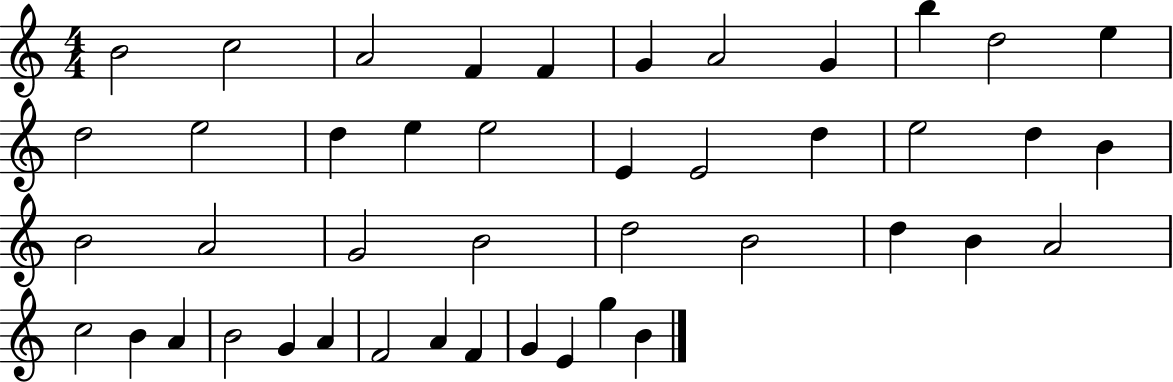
{
  \clef treble
  \numericTimeSignature
  \time 4/4
  \key c \major
  b'2 c''2 | a'2 f'4 f'4 | g'4 a'2 g'4 | b''4 d''2 e''4 | \break d''2 e''2 | d''4 e''4 e''2 | e'4 e'2 d''4 | e''2 d''4 b'4 | \break b'2 a'2 | g'2 b'2 | d''2 b'2 | d''4 b'4 a'2 | \break c''2 b'4 a'4 | b'2 g'4 a'4 | f'2 a'4 f'4 | g'4 e'4 g''4 b'4 | \break \bar "|."
}